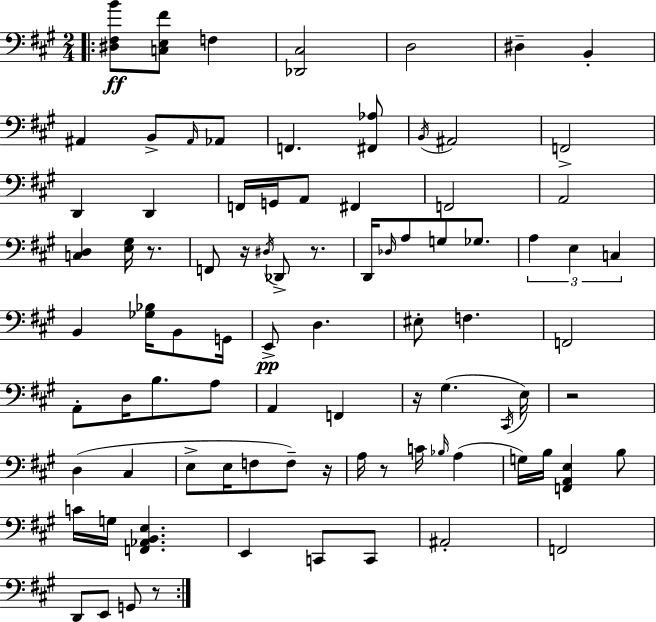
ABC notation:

X:1
T:
M:2/4
L:1/8
K:A clef=bass
|: !ff![^D,F,B] [=C,E,F] =F,2 | [_D,,C,]4 | D,4 | !tenuto!^D,2 .B,,2 |
^A,,2 !accent!B,, {^A,,/2} _A,, | =F,,3 [^F,,_A,] | {/B,,/2} ^A,,4 | !accent!=F,,4 |
D,,2 D,,2 | =F,,/2 =G,,/2 A,, ^F,,2 | =F,,4 | A,,4 |
[=C,D,]2 [E,G,]/2 z3/2 | =F,, z/2 {/^D,/2} !accent!_D,, z3/2 | D,,/2 {_D,/2} A, =G, _G,3/2 | (3A,2 E,2 =C,2 |
B,,2 [_G,_B,]/2 =B,, =G,,/2 | !pp!!accent!E,, D,3 | .^E, =F,3 | =F,,4 |
.A,, D,/2 B,3/2 A, | A,,2 =F,,2 | z/2 (G,3 {/C,,/2} E,/2) | z4 |
(D,2 C,2 | !accent!E, E,/2 =F, !tenuto!=F,) z/2 | A,/2 z =C/2 {_B,/2} (A,2 | =G,/2) B,/2 [=F,,A,,E,]2 B, |
=C/2 =G,/2 [=F,,_A,,B,,E,]3 | E,,2 =C,, =C,, | .^A,,4 | =F,,4 |
D,, E,, =G,, z :|